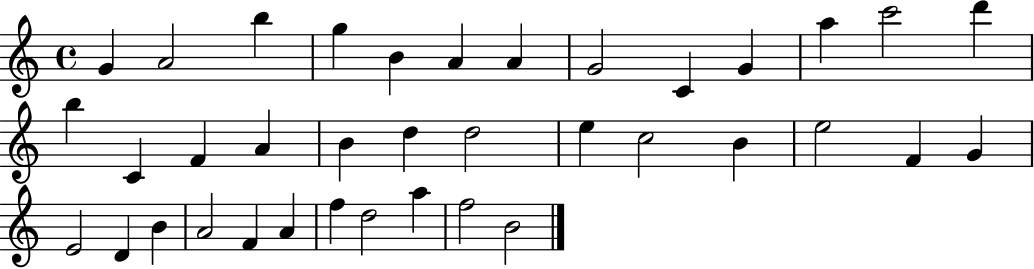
{
  \clef treble
  \time 4/4
  \defaultTimeSignature
  \key c \major
  g'4 a'2 b''4 | g''4 b'4 a'4 a'4 | g'2 c'4 g'4 | a''4 c'''2 d'''4 | \break b''4 c'4 f'4 a'4 | b'4 d''4 d''2 | e''4 c''2 b'4 | e''2 f'4 g'4 | \break e'2 d'4 b'4 | a'2 f'4 a'4 | f''4 d''2 a''4 | f''2 b'2 | \break \bar "|."
}